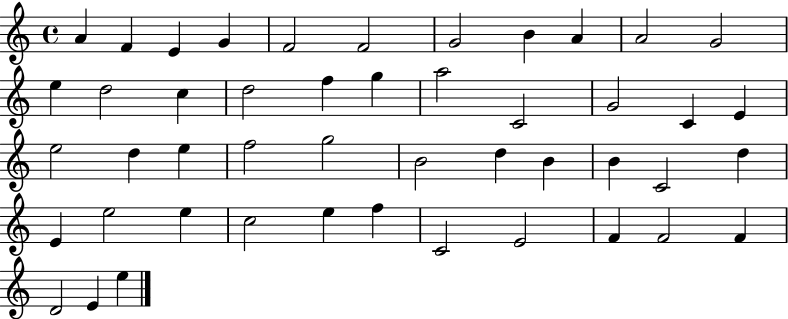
A4/q F4/q E4/q G4/q F4/h F4/h G4/h B4/q A4/q A4/h G4/h E5/q D5/h C5/q D5/h F5/q G5/q A5/h C4/h G4/h C4/q E4/q E5/h D5/q E5/q F5/h G5/h B4/h D5/q B4/q B4/q C4/h D5/q E4/q E5/h E5/q C5/h E5/q F5/q C4/h E4/h F4/q F4/h F4/q D4/h E4/q E5/q